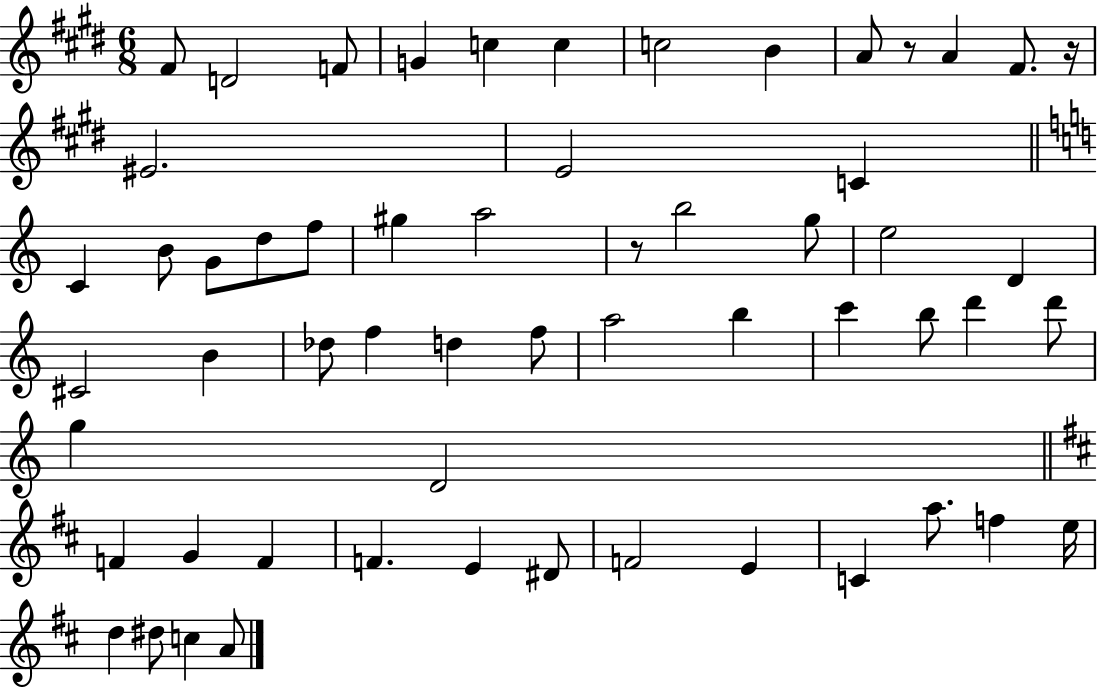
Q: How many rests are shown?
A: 3